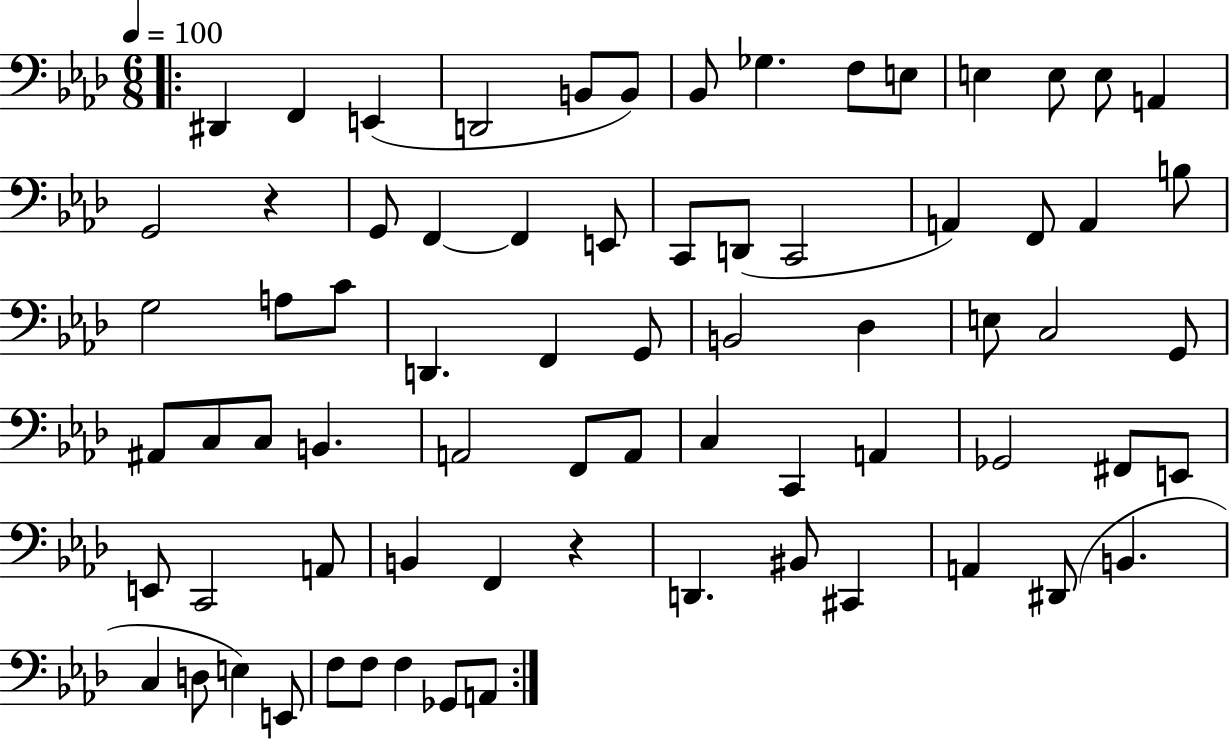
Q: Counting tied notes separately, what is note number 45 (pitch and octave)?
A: C3